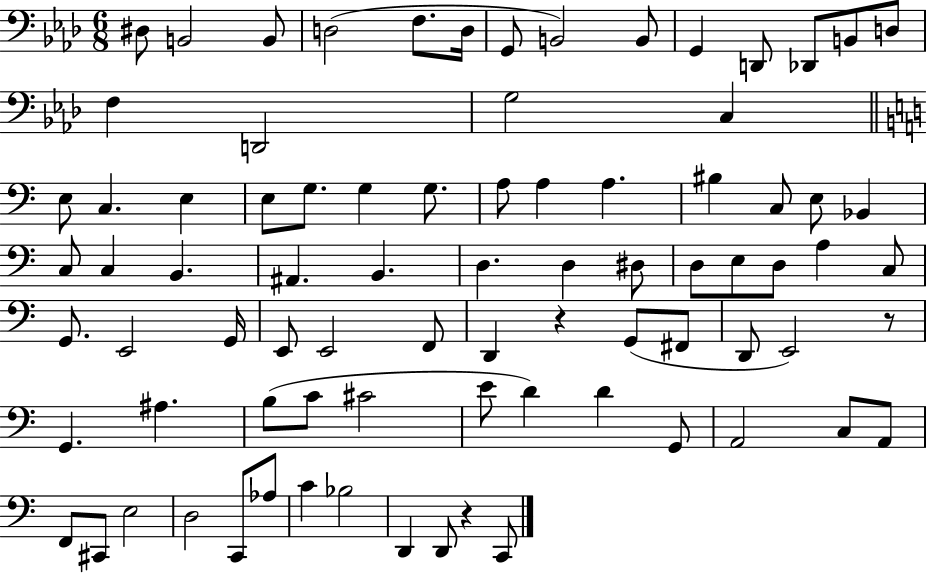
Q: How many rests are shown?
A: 3